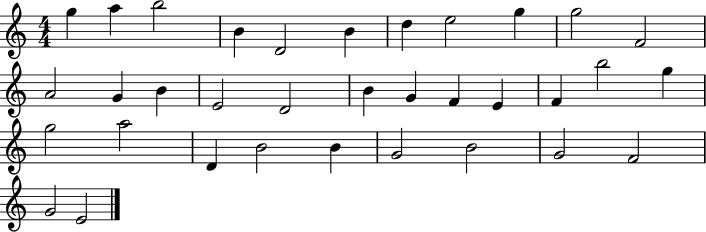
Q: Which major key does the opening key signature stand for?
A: C major